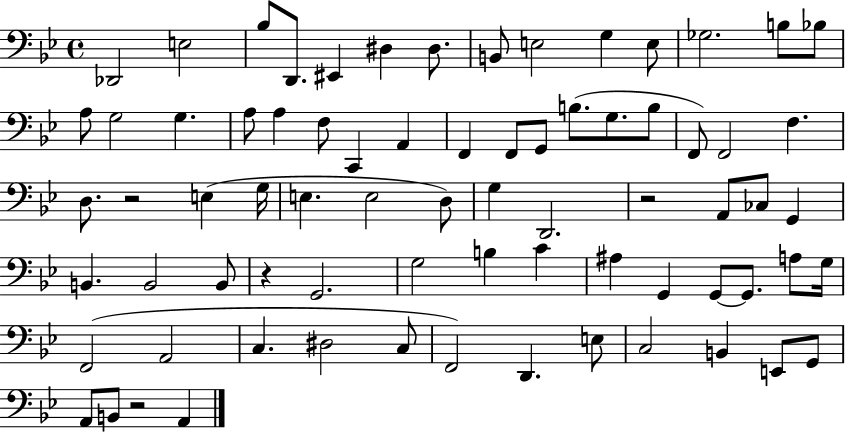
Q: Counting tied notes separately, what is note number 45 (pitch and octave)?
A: B2